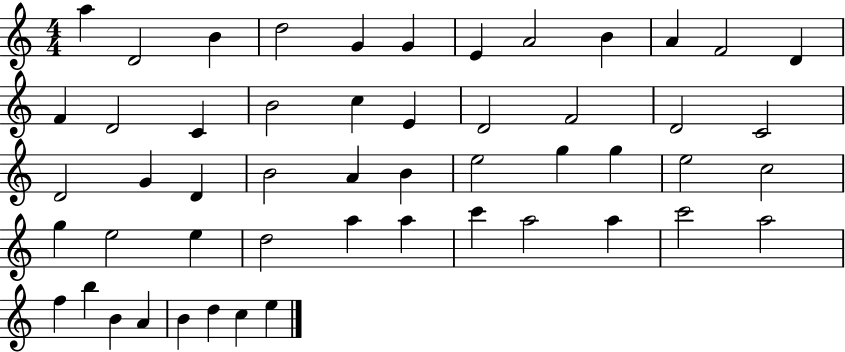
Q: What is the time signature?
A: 4/4